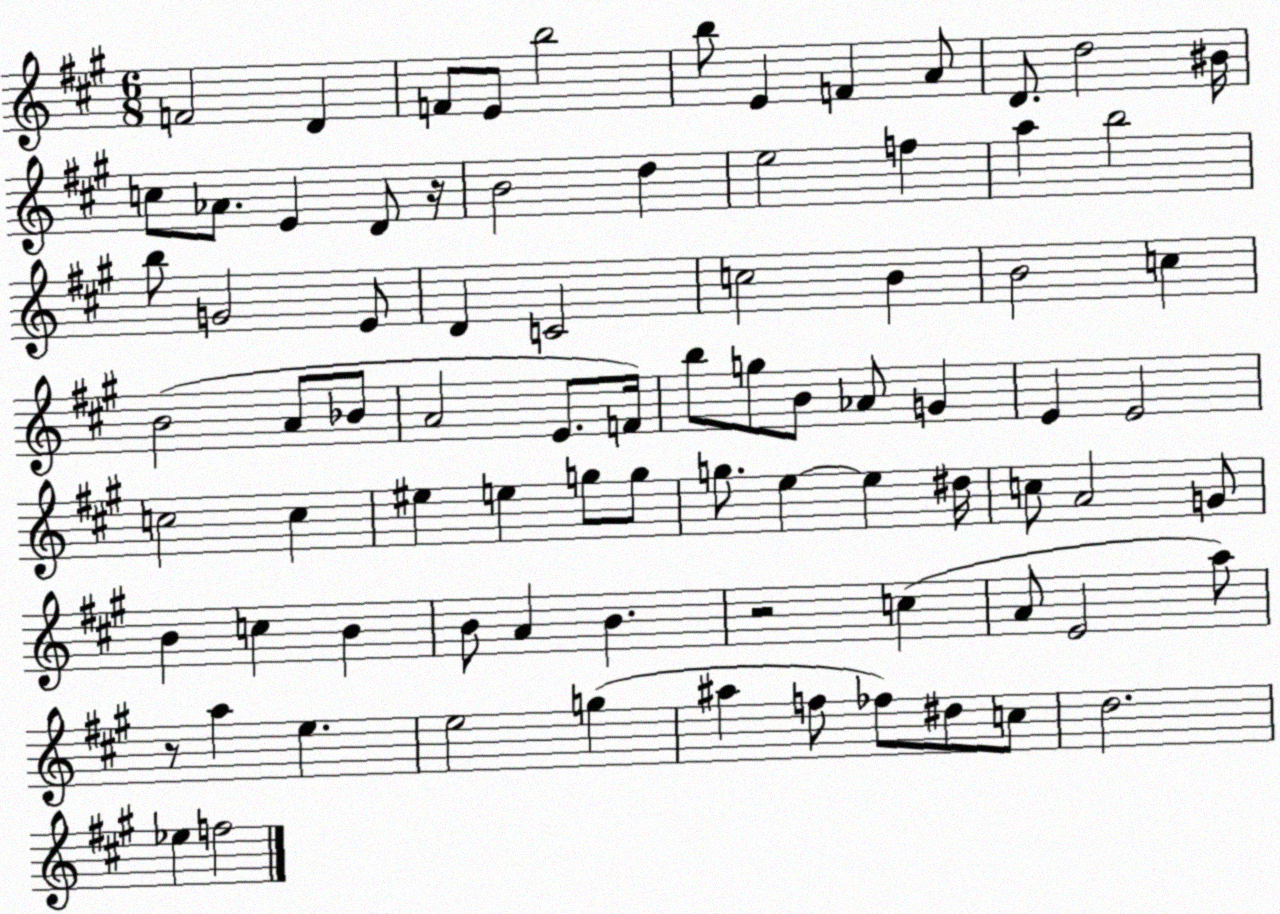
X:1
T:
M:6/8
L:1/8
K:A
=F4 D2 | =F E b4 | b E2 =F2 A | D3/2 d4 ^B/2 |
=c _A3/2 E2 D z/2 | B4 d2 | e4 =f2 | a2 b4 |
b =G4 E | D2 =C4 | =c4 B2 | B4 =c2 |
(B4 A _B | A4 E3/2 =F/2) | b =g B _A =G2 | E2 E4 |
=c4 =c2 | ^e2 =e2 =g =g | =g3/2 e2- e2 ^d/2 | =c A4 =G |
B2 =c2 B2 | B A2 B3 | z4 (=c2 | A E4 a) |
z a2 e3 | e4 (=g2 | ^a2 =f _f) ^d =c | d6 |
_e2 =f4 |]